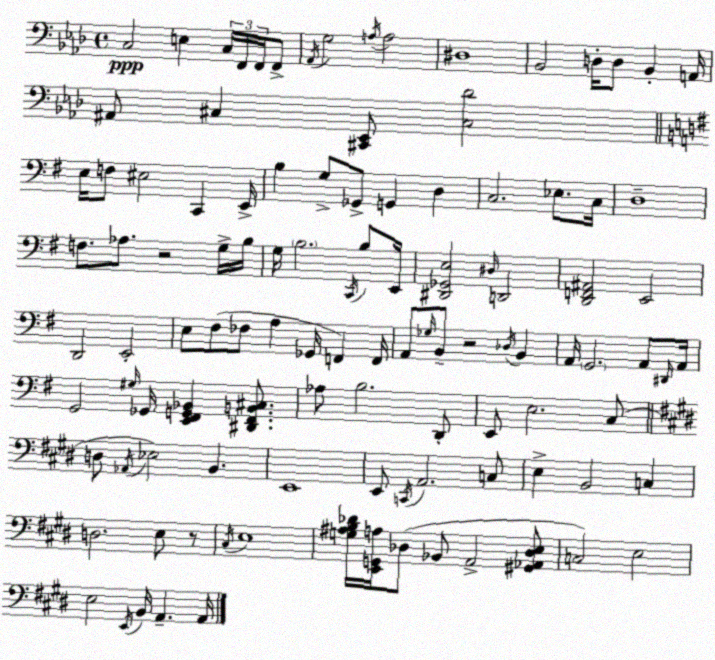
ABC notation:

X:1
T:
M:C
L:1/8
K:Fm clef=bass
!ppp!C,4 =E,2 (3C,/2 F,,/2 F,,/2 !accent!F,, | {/A,,/2} G,4 {/=A,/2} =A,4 | ^D,8 | B,,4 .=D,/2 =D, .B,,2 =A,,/2 |
^A,, ^C,2 [^C,,E,,] [^C,D]4 ||
K:G clef=bass
E,/2 =F, ^E,4 C,,2 !accent!=E,,/2 | B,2 !accent!G, !accent!_G,, =G,,2 D,2 | C,6 _E,3/2 C,/2 | !tenuto!D,8 |
=F,3/2 _A,3/2 z4 !accent!G,/2 B,/2 | G,/2 B,6 {/C,,/2} B, E,,/2 | [^D,,_G,,E,]4 {^D,/2} =D,,4 | [D,,=F,,^A,,]4 E,,4 |
D,,4 .E,,4 | E, (F, _F, A,2 _G,,/2 =F,,2) =F,,/2 | A,, {_G,/2} !tenuto!B,, z4 {/_D,/2} B,,2 | A,,/2 G,,6 A,, {^D,,/2} A,,/2 |
G,,4 {^G,/2} _G,,/2 [E,,F,,=G,,_B,,]2 [^D,,F,,=B,,^C,]3/2 | _A, B,6 .D,, | E,, E,6 (C, ||
K:E clef=bass
=D, {/_A,,/2} _E,4) B,,3 | E,,8 | E,, {/=C,,/2} A,,6 =C, | !accent!E,2 B,,4 =C,2 |
=D,6 E, z | {/C,/2} E,8 | [=G,^A,B,_D]/2 [E,,=G,,=A,]/2 (_D, _B,, !accent!=A,,4 [^G,,_A,,_D,E,] | =C,4) E,4 |
E,4 {/E,,/2} B,,/2 !tenuto!A,,3 A,,/2 |]